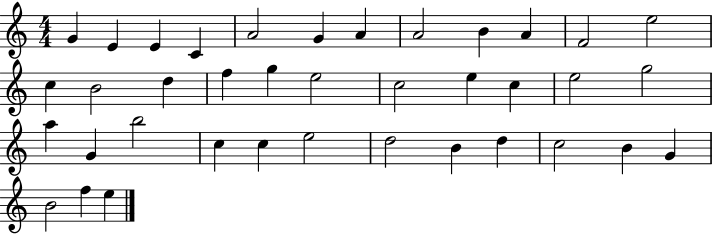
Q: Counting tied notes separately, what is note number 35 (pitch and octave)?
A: G4